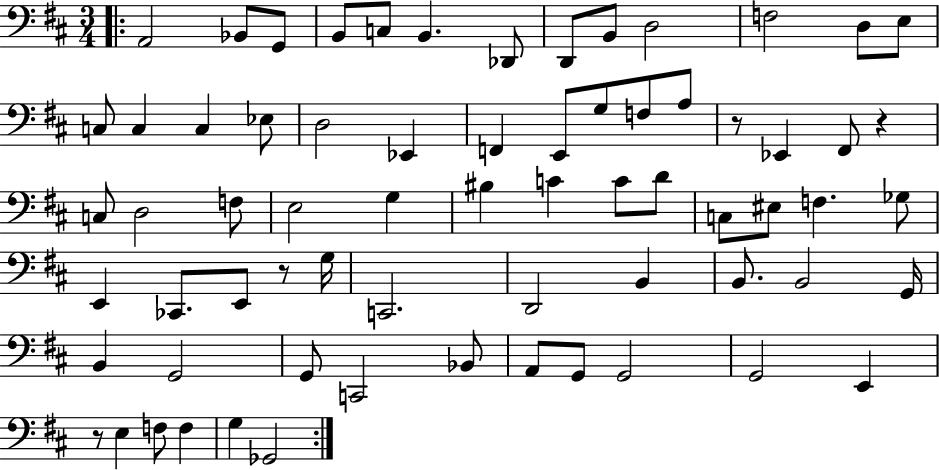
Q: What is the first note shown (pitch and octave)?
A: A2